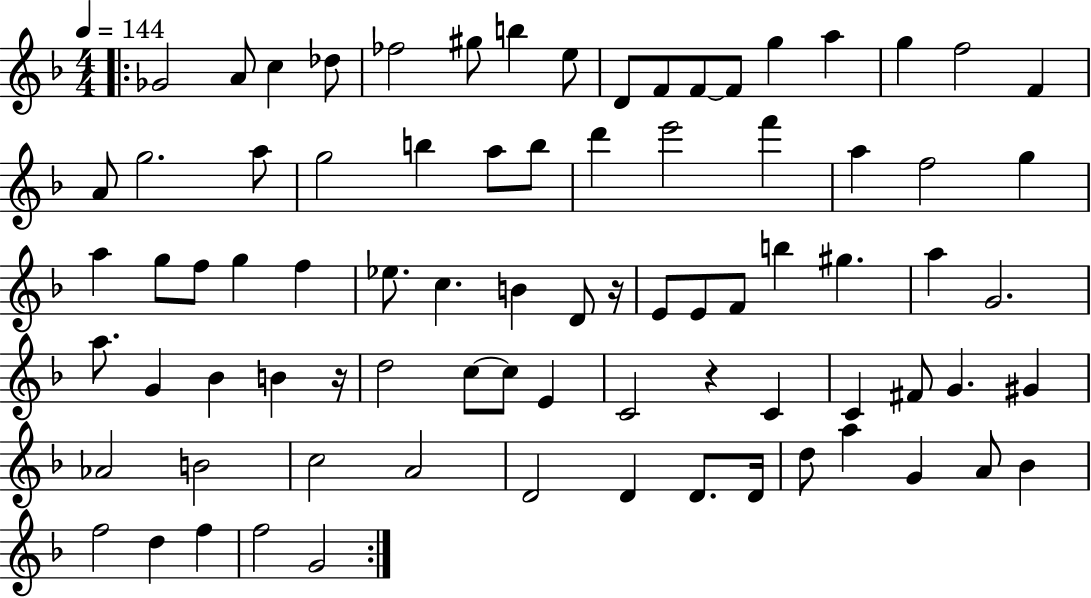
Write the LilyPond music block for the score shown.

{
  \clef treble
  \numericTimeSignature
  \time 4/4
  \key f \major
  \tempo 4 = 144
  \repeat volta 2 { \bar ".|:" ges'2 a'8 c''4 des''8 | fes''2 gis''8 b''4 e''8 | d'8 f'8 f'8~ f'8 g''4 a''4 | g''4 f''2 f'4 | \break a'8 g''2. a''8 | g''2 b''4 a''8 b''8 | d'''4 e'''2 f'''4 | a''4 f''2 g''4 | \break a''4 g''8 f''8 g''4 f''4 | ees''8. c''4. b'4 d'8 r16 | e'8 e'8 f'8 b''4 gis''4. | a''4 g'2. | \break a''8. g'4 bes'4 b'4 r16 | d''2 c''8~ c''8 e'4 | c'2 r4 c'4 | c'4 fis'8 g'4. gis'4 | \break aes'2 b'2 | c''2 a'2 | d'2 d'4 d'8. d'16 | d''8 a''4 g'4 a'8 bes'4 | \break f''2 d''4 f''4 | f''2 g'2 | }
}